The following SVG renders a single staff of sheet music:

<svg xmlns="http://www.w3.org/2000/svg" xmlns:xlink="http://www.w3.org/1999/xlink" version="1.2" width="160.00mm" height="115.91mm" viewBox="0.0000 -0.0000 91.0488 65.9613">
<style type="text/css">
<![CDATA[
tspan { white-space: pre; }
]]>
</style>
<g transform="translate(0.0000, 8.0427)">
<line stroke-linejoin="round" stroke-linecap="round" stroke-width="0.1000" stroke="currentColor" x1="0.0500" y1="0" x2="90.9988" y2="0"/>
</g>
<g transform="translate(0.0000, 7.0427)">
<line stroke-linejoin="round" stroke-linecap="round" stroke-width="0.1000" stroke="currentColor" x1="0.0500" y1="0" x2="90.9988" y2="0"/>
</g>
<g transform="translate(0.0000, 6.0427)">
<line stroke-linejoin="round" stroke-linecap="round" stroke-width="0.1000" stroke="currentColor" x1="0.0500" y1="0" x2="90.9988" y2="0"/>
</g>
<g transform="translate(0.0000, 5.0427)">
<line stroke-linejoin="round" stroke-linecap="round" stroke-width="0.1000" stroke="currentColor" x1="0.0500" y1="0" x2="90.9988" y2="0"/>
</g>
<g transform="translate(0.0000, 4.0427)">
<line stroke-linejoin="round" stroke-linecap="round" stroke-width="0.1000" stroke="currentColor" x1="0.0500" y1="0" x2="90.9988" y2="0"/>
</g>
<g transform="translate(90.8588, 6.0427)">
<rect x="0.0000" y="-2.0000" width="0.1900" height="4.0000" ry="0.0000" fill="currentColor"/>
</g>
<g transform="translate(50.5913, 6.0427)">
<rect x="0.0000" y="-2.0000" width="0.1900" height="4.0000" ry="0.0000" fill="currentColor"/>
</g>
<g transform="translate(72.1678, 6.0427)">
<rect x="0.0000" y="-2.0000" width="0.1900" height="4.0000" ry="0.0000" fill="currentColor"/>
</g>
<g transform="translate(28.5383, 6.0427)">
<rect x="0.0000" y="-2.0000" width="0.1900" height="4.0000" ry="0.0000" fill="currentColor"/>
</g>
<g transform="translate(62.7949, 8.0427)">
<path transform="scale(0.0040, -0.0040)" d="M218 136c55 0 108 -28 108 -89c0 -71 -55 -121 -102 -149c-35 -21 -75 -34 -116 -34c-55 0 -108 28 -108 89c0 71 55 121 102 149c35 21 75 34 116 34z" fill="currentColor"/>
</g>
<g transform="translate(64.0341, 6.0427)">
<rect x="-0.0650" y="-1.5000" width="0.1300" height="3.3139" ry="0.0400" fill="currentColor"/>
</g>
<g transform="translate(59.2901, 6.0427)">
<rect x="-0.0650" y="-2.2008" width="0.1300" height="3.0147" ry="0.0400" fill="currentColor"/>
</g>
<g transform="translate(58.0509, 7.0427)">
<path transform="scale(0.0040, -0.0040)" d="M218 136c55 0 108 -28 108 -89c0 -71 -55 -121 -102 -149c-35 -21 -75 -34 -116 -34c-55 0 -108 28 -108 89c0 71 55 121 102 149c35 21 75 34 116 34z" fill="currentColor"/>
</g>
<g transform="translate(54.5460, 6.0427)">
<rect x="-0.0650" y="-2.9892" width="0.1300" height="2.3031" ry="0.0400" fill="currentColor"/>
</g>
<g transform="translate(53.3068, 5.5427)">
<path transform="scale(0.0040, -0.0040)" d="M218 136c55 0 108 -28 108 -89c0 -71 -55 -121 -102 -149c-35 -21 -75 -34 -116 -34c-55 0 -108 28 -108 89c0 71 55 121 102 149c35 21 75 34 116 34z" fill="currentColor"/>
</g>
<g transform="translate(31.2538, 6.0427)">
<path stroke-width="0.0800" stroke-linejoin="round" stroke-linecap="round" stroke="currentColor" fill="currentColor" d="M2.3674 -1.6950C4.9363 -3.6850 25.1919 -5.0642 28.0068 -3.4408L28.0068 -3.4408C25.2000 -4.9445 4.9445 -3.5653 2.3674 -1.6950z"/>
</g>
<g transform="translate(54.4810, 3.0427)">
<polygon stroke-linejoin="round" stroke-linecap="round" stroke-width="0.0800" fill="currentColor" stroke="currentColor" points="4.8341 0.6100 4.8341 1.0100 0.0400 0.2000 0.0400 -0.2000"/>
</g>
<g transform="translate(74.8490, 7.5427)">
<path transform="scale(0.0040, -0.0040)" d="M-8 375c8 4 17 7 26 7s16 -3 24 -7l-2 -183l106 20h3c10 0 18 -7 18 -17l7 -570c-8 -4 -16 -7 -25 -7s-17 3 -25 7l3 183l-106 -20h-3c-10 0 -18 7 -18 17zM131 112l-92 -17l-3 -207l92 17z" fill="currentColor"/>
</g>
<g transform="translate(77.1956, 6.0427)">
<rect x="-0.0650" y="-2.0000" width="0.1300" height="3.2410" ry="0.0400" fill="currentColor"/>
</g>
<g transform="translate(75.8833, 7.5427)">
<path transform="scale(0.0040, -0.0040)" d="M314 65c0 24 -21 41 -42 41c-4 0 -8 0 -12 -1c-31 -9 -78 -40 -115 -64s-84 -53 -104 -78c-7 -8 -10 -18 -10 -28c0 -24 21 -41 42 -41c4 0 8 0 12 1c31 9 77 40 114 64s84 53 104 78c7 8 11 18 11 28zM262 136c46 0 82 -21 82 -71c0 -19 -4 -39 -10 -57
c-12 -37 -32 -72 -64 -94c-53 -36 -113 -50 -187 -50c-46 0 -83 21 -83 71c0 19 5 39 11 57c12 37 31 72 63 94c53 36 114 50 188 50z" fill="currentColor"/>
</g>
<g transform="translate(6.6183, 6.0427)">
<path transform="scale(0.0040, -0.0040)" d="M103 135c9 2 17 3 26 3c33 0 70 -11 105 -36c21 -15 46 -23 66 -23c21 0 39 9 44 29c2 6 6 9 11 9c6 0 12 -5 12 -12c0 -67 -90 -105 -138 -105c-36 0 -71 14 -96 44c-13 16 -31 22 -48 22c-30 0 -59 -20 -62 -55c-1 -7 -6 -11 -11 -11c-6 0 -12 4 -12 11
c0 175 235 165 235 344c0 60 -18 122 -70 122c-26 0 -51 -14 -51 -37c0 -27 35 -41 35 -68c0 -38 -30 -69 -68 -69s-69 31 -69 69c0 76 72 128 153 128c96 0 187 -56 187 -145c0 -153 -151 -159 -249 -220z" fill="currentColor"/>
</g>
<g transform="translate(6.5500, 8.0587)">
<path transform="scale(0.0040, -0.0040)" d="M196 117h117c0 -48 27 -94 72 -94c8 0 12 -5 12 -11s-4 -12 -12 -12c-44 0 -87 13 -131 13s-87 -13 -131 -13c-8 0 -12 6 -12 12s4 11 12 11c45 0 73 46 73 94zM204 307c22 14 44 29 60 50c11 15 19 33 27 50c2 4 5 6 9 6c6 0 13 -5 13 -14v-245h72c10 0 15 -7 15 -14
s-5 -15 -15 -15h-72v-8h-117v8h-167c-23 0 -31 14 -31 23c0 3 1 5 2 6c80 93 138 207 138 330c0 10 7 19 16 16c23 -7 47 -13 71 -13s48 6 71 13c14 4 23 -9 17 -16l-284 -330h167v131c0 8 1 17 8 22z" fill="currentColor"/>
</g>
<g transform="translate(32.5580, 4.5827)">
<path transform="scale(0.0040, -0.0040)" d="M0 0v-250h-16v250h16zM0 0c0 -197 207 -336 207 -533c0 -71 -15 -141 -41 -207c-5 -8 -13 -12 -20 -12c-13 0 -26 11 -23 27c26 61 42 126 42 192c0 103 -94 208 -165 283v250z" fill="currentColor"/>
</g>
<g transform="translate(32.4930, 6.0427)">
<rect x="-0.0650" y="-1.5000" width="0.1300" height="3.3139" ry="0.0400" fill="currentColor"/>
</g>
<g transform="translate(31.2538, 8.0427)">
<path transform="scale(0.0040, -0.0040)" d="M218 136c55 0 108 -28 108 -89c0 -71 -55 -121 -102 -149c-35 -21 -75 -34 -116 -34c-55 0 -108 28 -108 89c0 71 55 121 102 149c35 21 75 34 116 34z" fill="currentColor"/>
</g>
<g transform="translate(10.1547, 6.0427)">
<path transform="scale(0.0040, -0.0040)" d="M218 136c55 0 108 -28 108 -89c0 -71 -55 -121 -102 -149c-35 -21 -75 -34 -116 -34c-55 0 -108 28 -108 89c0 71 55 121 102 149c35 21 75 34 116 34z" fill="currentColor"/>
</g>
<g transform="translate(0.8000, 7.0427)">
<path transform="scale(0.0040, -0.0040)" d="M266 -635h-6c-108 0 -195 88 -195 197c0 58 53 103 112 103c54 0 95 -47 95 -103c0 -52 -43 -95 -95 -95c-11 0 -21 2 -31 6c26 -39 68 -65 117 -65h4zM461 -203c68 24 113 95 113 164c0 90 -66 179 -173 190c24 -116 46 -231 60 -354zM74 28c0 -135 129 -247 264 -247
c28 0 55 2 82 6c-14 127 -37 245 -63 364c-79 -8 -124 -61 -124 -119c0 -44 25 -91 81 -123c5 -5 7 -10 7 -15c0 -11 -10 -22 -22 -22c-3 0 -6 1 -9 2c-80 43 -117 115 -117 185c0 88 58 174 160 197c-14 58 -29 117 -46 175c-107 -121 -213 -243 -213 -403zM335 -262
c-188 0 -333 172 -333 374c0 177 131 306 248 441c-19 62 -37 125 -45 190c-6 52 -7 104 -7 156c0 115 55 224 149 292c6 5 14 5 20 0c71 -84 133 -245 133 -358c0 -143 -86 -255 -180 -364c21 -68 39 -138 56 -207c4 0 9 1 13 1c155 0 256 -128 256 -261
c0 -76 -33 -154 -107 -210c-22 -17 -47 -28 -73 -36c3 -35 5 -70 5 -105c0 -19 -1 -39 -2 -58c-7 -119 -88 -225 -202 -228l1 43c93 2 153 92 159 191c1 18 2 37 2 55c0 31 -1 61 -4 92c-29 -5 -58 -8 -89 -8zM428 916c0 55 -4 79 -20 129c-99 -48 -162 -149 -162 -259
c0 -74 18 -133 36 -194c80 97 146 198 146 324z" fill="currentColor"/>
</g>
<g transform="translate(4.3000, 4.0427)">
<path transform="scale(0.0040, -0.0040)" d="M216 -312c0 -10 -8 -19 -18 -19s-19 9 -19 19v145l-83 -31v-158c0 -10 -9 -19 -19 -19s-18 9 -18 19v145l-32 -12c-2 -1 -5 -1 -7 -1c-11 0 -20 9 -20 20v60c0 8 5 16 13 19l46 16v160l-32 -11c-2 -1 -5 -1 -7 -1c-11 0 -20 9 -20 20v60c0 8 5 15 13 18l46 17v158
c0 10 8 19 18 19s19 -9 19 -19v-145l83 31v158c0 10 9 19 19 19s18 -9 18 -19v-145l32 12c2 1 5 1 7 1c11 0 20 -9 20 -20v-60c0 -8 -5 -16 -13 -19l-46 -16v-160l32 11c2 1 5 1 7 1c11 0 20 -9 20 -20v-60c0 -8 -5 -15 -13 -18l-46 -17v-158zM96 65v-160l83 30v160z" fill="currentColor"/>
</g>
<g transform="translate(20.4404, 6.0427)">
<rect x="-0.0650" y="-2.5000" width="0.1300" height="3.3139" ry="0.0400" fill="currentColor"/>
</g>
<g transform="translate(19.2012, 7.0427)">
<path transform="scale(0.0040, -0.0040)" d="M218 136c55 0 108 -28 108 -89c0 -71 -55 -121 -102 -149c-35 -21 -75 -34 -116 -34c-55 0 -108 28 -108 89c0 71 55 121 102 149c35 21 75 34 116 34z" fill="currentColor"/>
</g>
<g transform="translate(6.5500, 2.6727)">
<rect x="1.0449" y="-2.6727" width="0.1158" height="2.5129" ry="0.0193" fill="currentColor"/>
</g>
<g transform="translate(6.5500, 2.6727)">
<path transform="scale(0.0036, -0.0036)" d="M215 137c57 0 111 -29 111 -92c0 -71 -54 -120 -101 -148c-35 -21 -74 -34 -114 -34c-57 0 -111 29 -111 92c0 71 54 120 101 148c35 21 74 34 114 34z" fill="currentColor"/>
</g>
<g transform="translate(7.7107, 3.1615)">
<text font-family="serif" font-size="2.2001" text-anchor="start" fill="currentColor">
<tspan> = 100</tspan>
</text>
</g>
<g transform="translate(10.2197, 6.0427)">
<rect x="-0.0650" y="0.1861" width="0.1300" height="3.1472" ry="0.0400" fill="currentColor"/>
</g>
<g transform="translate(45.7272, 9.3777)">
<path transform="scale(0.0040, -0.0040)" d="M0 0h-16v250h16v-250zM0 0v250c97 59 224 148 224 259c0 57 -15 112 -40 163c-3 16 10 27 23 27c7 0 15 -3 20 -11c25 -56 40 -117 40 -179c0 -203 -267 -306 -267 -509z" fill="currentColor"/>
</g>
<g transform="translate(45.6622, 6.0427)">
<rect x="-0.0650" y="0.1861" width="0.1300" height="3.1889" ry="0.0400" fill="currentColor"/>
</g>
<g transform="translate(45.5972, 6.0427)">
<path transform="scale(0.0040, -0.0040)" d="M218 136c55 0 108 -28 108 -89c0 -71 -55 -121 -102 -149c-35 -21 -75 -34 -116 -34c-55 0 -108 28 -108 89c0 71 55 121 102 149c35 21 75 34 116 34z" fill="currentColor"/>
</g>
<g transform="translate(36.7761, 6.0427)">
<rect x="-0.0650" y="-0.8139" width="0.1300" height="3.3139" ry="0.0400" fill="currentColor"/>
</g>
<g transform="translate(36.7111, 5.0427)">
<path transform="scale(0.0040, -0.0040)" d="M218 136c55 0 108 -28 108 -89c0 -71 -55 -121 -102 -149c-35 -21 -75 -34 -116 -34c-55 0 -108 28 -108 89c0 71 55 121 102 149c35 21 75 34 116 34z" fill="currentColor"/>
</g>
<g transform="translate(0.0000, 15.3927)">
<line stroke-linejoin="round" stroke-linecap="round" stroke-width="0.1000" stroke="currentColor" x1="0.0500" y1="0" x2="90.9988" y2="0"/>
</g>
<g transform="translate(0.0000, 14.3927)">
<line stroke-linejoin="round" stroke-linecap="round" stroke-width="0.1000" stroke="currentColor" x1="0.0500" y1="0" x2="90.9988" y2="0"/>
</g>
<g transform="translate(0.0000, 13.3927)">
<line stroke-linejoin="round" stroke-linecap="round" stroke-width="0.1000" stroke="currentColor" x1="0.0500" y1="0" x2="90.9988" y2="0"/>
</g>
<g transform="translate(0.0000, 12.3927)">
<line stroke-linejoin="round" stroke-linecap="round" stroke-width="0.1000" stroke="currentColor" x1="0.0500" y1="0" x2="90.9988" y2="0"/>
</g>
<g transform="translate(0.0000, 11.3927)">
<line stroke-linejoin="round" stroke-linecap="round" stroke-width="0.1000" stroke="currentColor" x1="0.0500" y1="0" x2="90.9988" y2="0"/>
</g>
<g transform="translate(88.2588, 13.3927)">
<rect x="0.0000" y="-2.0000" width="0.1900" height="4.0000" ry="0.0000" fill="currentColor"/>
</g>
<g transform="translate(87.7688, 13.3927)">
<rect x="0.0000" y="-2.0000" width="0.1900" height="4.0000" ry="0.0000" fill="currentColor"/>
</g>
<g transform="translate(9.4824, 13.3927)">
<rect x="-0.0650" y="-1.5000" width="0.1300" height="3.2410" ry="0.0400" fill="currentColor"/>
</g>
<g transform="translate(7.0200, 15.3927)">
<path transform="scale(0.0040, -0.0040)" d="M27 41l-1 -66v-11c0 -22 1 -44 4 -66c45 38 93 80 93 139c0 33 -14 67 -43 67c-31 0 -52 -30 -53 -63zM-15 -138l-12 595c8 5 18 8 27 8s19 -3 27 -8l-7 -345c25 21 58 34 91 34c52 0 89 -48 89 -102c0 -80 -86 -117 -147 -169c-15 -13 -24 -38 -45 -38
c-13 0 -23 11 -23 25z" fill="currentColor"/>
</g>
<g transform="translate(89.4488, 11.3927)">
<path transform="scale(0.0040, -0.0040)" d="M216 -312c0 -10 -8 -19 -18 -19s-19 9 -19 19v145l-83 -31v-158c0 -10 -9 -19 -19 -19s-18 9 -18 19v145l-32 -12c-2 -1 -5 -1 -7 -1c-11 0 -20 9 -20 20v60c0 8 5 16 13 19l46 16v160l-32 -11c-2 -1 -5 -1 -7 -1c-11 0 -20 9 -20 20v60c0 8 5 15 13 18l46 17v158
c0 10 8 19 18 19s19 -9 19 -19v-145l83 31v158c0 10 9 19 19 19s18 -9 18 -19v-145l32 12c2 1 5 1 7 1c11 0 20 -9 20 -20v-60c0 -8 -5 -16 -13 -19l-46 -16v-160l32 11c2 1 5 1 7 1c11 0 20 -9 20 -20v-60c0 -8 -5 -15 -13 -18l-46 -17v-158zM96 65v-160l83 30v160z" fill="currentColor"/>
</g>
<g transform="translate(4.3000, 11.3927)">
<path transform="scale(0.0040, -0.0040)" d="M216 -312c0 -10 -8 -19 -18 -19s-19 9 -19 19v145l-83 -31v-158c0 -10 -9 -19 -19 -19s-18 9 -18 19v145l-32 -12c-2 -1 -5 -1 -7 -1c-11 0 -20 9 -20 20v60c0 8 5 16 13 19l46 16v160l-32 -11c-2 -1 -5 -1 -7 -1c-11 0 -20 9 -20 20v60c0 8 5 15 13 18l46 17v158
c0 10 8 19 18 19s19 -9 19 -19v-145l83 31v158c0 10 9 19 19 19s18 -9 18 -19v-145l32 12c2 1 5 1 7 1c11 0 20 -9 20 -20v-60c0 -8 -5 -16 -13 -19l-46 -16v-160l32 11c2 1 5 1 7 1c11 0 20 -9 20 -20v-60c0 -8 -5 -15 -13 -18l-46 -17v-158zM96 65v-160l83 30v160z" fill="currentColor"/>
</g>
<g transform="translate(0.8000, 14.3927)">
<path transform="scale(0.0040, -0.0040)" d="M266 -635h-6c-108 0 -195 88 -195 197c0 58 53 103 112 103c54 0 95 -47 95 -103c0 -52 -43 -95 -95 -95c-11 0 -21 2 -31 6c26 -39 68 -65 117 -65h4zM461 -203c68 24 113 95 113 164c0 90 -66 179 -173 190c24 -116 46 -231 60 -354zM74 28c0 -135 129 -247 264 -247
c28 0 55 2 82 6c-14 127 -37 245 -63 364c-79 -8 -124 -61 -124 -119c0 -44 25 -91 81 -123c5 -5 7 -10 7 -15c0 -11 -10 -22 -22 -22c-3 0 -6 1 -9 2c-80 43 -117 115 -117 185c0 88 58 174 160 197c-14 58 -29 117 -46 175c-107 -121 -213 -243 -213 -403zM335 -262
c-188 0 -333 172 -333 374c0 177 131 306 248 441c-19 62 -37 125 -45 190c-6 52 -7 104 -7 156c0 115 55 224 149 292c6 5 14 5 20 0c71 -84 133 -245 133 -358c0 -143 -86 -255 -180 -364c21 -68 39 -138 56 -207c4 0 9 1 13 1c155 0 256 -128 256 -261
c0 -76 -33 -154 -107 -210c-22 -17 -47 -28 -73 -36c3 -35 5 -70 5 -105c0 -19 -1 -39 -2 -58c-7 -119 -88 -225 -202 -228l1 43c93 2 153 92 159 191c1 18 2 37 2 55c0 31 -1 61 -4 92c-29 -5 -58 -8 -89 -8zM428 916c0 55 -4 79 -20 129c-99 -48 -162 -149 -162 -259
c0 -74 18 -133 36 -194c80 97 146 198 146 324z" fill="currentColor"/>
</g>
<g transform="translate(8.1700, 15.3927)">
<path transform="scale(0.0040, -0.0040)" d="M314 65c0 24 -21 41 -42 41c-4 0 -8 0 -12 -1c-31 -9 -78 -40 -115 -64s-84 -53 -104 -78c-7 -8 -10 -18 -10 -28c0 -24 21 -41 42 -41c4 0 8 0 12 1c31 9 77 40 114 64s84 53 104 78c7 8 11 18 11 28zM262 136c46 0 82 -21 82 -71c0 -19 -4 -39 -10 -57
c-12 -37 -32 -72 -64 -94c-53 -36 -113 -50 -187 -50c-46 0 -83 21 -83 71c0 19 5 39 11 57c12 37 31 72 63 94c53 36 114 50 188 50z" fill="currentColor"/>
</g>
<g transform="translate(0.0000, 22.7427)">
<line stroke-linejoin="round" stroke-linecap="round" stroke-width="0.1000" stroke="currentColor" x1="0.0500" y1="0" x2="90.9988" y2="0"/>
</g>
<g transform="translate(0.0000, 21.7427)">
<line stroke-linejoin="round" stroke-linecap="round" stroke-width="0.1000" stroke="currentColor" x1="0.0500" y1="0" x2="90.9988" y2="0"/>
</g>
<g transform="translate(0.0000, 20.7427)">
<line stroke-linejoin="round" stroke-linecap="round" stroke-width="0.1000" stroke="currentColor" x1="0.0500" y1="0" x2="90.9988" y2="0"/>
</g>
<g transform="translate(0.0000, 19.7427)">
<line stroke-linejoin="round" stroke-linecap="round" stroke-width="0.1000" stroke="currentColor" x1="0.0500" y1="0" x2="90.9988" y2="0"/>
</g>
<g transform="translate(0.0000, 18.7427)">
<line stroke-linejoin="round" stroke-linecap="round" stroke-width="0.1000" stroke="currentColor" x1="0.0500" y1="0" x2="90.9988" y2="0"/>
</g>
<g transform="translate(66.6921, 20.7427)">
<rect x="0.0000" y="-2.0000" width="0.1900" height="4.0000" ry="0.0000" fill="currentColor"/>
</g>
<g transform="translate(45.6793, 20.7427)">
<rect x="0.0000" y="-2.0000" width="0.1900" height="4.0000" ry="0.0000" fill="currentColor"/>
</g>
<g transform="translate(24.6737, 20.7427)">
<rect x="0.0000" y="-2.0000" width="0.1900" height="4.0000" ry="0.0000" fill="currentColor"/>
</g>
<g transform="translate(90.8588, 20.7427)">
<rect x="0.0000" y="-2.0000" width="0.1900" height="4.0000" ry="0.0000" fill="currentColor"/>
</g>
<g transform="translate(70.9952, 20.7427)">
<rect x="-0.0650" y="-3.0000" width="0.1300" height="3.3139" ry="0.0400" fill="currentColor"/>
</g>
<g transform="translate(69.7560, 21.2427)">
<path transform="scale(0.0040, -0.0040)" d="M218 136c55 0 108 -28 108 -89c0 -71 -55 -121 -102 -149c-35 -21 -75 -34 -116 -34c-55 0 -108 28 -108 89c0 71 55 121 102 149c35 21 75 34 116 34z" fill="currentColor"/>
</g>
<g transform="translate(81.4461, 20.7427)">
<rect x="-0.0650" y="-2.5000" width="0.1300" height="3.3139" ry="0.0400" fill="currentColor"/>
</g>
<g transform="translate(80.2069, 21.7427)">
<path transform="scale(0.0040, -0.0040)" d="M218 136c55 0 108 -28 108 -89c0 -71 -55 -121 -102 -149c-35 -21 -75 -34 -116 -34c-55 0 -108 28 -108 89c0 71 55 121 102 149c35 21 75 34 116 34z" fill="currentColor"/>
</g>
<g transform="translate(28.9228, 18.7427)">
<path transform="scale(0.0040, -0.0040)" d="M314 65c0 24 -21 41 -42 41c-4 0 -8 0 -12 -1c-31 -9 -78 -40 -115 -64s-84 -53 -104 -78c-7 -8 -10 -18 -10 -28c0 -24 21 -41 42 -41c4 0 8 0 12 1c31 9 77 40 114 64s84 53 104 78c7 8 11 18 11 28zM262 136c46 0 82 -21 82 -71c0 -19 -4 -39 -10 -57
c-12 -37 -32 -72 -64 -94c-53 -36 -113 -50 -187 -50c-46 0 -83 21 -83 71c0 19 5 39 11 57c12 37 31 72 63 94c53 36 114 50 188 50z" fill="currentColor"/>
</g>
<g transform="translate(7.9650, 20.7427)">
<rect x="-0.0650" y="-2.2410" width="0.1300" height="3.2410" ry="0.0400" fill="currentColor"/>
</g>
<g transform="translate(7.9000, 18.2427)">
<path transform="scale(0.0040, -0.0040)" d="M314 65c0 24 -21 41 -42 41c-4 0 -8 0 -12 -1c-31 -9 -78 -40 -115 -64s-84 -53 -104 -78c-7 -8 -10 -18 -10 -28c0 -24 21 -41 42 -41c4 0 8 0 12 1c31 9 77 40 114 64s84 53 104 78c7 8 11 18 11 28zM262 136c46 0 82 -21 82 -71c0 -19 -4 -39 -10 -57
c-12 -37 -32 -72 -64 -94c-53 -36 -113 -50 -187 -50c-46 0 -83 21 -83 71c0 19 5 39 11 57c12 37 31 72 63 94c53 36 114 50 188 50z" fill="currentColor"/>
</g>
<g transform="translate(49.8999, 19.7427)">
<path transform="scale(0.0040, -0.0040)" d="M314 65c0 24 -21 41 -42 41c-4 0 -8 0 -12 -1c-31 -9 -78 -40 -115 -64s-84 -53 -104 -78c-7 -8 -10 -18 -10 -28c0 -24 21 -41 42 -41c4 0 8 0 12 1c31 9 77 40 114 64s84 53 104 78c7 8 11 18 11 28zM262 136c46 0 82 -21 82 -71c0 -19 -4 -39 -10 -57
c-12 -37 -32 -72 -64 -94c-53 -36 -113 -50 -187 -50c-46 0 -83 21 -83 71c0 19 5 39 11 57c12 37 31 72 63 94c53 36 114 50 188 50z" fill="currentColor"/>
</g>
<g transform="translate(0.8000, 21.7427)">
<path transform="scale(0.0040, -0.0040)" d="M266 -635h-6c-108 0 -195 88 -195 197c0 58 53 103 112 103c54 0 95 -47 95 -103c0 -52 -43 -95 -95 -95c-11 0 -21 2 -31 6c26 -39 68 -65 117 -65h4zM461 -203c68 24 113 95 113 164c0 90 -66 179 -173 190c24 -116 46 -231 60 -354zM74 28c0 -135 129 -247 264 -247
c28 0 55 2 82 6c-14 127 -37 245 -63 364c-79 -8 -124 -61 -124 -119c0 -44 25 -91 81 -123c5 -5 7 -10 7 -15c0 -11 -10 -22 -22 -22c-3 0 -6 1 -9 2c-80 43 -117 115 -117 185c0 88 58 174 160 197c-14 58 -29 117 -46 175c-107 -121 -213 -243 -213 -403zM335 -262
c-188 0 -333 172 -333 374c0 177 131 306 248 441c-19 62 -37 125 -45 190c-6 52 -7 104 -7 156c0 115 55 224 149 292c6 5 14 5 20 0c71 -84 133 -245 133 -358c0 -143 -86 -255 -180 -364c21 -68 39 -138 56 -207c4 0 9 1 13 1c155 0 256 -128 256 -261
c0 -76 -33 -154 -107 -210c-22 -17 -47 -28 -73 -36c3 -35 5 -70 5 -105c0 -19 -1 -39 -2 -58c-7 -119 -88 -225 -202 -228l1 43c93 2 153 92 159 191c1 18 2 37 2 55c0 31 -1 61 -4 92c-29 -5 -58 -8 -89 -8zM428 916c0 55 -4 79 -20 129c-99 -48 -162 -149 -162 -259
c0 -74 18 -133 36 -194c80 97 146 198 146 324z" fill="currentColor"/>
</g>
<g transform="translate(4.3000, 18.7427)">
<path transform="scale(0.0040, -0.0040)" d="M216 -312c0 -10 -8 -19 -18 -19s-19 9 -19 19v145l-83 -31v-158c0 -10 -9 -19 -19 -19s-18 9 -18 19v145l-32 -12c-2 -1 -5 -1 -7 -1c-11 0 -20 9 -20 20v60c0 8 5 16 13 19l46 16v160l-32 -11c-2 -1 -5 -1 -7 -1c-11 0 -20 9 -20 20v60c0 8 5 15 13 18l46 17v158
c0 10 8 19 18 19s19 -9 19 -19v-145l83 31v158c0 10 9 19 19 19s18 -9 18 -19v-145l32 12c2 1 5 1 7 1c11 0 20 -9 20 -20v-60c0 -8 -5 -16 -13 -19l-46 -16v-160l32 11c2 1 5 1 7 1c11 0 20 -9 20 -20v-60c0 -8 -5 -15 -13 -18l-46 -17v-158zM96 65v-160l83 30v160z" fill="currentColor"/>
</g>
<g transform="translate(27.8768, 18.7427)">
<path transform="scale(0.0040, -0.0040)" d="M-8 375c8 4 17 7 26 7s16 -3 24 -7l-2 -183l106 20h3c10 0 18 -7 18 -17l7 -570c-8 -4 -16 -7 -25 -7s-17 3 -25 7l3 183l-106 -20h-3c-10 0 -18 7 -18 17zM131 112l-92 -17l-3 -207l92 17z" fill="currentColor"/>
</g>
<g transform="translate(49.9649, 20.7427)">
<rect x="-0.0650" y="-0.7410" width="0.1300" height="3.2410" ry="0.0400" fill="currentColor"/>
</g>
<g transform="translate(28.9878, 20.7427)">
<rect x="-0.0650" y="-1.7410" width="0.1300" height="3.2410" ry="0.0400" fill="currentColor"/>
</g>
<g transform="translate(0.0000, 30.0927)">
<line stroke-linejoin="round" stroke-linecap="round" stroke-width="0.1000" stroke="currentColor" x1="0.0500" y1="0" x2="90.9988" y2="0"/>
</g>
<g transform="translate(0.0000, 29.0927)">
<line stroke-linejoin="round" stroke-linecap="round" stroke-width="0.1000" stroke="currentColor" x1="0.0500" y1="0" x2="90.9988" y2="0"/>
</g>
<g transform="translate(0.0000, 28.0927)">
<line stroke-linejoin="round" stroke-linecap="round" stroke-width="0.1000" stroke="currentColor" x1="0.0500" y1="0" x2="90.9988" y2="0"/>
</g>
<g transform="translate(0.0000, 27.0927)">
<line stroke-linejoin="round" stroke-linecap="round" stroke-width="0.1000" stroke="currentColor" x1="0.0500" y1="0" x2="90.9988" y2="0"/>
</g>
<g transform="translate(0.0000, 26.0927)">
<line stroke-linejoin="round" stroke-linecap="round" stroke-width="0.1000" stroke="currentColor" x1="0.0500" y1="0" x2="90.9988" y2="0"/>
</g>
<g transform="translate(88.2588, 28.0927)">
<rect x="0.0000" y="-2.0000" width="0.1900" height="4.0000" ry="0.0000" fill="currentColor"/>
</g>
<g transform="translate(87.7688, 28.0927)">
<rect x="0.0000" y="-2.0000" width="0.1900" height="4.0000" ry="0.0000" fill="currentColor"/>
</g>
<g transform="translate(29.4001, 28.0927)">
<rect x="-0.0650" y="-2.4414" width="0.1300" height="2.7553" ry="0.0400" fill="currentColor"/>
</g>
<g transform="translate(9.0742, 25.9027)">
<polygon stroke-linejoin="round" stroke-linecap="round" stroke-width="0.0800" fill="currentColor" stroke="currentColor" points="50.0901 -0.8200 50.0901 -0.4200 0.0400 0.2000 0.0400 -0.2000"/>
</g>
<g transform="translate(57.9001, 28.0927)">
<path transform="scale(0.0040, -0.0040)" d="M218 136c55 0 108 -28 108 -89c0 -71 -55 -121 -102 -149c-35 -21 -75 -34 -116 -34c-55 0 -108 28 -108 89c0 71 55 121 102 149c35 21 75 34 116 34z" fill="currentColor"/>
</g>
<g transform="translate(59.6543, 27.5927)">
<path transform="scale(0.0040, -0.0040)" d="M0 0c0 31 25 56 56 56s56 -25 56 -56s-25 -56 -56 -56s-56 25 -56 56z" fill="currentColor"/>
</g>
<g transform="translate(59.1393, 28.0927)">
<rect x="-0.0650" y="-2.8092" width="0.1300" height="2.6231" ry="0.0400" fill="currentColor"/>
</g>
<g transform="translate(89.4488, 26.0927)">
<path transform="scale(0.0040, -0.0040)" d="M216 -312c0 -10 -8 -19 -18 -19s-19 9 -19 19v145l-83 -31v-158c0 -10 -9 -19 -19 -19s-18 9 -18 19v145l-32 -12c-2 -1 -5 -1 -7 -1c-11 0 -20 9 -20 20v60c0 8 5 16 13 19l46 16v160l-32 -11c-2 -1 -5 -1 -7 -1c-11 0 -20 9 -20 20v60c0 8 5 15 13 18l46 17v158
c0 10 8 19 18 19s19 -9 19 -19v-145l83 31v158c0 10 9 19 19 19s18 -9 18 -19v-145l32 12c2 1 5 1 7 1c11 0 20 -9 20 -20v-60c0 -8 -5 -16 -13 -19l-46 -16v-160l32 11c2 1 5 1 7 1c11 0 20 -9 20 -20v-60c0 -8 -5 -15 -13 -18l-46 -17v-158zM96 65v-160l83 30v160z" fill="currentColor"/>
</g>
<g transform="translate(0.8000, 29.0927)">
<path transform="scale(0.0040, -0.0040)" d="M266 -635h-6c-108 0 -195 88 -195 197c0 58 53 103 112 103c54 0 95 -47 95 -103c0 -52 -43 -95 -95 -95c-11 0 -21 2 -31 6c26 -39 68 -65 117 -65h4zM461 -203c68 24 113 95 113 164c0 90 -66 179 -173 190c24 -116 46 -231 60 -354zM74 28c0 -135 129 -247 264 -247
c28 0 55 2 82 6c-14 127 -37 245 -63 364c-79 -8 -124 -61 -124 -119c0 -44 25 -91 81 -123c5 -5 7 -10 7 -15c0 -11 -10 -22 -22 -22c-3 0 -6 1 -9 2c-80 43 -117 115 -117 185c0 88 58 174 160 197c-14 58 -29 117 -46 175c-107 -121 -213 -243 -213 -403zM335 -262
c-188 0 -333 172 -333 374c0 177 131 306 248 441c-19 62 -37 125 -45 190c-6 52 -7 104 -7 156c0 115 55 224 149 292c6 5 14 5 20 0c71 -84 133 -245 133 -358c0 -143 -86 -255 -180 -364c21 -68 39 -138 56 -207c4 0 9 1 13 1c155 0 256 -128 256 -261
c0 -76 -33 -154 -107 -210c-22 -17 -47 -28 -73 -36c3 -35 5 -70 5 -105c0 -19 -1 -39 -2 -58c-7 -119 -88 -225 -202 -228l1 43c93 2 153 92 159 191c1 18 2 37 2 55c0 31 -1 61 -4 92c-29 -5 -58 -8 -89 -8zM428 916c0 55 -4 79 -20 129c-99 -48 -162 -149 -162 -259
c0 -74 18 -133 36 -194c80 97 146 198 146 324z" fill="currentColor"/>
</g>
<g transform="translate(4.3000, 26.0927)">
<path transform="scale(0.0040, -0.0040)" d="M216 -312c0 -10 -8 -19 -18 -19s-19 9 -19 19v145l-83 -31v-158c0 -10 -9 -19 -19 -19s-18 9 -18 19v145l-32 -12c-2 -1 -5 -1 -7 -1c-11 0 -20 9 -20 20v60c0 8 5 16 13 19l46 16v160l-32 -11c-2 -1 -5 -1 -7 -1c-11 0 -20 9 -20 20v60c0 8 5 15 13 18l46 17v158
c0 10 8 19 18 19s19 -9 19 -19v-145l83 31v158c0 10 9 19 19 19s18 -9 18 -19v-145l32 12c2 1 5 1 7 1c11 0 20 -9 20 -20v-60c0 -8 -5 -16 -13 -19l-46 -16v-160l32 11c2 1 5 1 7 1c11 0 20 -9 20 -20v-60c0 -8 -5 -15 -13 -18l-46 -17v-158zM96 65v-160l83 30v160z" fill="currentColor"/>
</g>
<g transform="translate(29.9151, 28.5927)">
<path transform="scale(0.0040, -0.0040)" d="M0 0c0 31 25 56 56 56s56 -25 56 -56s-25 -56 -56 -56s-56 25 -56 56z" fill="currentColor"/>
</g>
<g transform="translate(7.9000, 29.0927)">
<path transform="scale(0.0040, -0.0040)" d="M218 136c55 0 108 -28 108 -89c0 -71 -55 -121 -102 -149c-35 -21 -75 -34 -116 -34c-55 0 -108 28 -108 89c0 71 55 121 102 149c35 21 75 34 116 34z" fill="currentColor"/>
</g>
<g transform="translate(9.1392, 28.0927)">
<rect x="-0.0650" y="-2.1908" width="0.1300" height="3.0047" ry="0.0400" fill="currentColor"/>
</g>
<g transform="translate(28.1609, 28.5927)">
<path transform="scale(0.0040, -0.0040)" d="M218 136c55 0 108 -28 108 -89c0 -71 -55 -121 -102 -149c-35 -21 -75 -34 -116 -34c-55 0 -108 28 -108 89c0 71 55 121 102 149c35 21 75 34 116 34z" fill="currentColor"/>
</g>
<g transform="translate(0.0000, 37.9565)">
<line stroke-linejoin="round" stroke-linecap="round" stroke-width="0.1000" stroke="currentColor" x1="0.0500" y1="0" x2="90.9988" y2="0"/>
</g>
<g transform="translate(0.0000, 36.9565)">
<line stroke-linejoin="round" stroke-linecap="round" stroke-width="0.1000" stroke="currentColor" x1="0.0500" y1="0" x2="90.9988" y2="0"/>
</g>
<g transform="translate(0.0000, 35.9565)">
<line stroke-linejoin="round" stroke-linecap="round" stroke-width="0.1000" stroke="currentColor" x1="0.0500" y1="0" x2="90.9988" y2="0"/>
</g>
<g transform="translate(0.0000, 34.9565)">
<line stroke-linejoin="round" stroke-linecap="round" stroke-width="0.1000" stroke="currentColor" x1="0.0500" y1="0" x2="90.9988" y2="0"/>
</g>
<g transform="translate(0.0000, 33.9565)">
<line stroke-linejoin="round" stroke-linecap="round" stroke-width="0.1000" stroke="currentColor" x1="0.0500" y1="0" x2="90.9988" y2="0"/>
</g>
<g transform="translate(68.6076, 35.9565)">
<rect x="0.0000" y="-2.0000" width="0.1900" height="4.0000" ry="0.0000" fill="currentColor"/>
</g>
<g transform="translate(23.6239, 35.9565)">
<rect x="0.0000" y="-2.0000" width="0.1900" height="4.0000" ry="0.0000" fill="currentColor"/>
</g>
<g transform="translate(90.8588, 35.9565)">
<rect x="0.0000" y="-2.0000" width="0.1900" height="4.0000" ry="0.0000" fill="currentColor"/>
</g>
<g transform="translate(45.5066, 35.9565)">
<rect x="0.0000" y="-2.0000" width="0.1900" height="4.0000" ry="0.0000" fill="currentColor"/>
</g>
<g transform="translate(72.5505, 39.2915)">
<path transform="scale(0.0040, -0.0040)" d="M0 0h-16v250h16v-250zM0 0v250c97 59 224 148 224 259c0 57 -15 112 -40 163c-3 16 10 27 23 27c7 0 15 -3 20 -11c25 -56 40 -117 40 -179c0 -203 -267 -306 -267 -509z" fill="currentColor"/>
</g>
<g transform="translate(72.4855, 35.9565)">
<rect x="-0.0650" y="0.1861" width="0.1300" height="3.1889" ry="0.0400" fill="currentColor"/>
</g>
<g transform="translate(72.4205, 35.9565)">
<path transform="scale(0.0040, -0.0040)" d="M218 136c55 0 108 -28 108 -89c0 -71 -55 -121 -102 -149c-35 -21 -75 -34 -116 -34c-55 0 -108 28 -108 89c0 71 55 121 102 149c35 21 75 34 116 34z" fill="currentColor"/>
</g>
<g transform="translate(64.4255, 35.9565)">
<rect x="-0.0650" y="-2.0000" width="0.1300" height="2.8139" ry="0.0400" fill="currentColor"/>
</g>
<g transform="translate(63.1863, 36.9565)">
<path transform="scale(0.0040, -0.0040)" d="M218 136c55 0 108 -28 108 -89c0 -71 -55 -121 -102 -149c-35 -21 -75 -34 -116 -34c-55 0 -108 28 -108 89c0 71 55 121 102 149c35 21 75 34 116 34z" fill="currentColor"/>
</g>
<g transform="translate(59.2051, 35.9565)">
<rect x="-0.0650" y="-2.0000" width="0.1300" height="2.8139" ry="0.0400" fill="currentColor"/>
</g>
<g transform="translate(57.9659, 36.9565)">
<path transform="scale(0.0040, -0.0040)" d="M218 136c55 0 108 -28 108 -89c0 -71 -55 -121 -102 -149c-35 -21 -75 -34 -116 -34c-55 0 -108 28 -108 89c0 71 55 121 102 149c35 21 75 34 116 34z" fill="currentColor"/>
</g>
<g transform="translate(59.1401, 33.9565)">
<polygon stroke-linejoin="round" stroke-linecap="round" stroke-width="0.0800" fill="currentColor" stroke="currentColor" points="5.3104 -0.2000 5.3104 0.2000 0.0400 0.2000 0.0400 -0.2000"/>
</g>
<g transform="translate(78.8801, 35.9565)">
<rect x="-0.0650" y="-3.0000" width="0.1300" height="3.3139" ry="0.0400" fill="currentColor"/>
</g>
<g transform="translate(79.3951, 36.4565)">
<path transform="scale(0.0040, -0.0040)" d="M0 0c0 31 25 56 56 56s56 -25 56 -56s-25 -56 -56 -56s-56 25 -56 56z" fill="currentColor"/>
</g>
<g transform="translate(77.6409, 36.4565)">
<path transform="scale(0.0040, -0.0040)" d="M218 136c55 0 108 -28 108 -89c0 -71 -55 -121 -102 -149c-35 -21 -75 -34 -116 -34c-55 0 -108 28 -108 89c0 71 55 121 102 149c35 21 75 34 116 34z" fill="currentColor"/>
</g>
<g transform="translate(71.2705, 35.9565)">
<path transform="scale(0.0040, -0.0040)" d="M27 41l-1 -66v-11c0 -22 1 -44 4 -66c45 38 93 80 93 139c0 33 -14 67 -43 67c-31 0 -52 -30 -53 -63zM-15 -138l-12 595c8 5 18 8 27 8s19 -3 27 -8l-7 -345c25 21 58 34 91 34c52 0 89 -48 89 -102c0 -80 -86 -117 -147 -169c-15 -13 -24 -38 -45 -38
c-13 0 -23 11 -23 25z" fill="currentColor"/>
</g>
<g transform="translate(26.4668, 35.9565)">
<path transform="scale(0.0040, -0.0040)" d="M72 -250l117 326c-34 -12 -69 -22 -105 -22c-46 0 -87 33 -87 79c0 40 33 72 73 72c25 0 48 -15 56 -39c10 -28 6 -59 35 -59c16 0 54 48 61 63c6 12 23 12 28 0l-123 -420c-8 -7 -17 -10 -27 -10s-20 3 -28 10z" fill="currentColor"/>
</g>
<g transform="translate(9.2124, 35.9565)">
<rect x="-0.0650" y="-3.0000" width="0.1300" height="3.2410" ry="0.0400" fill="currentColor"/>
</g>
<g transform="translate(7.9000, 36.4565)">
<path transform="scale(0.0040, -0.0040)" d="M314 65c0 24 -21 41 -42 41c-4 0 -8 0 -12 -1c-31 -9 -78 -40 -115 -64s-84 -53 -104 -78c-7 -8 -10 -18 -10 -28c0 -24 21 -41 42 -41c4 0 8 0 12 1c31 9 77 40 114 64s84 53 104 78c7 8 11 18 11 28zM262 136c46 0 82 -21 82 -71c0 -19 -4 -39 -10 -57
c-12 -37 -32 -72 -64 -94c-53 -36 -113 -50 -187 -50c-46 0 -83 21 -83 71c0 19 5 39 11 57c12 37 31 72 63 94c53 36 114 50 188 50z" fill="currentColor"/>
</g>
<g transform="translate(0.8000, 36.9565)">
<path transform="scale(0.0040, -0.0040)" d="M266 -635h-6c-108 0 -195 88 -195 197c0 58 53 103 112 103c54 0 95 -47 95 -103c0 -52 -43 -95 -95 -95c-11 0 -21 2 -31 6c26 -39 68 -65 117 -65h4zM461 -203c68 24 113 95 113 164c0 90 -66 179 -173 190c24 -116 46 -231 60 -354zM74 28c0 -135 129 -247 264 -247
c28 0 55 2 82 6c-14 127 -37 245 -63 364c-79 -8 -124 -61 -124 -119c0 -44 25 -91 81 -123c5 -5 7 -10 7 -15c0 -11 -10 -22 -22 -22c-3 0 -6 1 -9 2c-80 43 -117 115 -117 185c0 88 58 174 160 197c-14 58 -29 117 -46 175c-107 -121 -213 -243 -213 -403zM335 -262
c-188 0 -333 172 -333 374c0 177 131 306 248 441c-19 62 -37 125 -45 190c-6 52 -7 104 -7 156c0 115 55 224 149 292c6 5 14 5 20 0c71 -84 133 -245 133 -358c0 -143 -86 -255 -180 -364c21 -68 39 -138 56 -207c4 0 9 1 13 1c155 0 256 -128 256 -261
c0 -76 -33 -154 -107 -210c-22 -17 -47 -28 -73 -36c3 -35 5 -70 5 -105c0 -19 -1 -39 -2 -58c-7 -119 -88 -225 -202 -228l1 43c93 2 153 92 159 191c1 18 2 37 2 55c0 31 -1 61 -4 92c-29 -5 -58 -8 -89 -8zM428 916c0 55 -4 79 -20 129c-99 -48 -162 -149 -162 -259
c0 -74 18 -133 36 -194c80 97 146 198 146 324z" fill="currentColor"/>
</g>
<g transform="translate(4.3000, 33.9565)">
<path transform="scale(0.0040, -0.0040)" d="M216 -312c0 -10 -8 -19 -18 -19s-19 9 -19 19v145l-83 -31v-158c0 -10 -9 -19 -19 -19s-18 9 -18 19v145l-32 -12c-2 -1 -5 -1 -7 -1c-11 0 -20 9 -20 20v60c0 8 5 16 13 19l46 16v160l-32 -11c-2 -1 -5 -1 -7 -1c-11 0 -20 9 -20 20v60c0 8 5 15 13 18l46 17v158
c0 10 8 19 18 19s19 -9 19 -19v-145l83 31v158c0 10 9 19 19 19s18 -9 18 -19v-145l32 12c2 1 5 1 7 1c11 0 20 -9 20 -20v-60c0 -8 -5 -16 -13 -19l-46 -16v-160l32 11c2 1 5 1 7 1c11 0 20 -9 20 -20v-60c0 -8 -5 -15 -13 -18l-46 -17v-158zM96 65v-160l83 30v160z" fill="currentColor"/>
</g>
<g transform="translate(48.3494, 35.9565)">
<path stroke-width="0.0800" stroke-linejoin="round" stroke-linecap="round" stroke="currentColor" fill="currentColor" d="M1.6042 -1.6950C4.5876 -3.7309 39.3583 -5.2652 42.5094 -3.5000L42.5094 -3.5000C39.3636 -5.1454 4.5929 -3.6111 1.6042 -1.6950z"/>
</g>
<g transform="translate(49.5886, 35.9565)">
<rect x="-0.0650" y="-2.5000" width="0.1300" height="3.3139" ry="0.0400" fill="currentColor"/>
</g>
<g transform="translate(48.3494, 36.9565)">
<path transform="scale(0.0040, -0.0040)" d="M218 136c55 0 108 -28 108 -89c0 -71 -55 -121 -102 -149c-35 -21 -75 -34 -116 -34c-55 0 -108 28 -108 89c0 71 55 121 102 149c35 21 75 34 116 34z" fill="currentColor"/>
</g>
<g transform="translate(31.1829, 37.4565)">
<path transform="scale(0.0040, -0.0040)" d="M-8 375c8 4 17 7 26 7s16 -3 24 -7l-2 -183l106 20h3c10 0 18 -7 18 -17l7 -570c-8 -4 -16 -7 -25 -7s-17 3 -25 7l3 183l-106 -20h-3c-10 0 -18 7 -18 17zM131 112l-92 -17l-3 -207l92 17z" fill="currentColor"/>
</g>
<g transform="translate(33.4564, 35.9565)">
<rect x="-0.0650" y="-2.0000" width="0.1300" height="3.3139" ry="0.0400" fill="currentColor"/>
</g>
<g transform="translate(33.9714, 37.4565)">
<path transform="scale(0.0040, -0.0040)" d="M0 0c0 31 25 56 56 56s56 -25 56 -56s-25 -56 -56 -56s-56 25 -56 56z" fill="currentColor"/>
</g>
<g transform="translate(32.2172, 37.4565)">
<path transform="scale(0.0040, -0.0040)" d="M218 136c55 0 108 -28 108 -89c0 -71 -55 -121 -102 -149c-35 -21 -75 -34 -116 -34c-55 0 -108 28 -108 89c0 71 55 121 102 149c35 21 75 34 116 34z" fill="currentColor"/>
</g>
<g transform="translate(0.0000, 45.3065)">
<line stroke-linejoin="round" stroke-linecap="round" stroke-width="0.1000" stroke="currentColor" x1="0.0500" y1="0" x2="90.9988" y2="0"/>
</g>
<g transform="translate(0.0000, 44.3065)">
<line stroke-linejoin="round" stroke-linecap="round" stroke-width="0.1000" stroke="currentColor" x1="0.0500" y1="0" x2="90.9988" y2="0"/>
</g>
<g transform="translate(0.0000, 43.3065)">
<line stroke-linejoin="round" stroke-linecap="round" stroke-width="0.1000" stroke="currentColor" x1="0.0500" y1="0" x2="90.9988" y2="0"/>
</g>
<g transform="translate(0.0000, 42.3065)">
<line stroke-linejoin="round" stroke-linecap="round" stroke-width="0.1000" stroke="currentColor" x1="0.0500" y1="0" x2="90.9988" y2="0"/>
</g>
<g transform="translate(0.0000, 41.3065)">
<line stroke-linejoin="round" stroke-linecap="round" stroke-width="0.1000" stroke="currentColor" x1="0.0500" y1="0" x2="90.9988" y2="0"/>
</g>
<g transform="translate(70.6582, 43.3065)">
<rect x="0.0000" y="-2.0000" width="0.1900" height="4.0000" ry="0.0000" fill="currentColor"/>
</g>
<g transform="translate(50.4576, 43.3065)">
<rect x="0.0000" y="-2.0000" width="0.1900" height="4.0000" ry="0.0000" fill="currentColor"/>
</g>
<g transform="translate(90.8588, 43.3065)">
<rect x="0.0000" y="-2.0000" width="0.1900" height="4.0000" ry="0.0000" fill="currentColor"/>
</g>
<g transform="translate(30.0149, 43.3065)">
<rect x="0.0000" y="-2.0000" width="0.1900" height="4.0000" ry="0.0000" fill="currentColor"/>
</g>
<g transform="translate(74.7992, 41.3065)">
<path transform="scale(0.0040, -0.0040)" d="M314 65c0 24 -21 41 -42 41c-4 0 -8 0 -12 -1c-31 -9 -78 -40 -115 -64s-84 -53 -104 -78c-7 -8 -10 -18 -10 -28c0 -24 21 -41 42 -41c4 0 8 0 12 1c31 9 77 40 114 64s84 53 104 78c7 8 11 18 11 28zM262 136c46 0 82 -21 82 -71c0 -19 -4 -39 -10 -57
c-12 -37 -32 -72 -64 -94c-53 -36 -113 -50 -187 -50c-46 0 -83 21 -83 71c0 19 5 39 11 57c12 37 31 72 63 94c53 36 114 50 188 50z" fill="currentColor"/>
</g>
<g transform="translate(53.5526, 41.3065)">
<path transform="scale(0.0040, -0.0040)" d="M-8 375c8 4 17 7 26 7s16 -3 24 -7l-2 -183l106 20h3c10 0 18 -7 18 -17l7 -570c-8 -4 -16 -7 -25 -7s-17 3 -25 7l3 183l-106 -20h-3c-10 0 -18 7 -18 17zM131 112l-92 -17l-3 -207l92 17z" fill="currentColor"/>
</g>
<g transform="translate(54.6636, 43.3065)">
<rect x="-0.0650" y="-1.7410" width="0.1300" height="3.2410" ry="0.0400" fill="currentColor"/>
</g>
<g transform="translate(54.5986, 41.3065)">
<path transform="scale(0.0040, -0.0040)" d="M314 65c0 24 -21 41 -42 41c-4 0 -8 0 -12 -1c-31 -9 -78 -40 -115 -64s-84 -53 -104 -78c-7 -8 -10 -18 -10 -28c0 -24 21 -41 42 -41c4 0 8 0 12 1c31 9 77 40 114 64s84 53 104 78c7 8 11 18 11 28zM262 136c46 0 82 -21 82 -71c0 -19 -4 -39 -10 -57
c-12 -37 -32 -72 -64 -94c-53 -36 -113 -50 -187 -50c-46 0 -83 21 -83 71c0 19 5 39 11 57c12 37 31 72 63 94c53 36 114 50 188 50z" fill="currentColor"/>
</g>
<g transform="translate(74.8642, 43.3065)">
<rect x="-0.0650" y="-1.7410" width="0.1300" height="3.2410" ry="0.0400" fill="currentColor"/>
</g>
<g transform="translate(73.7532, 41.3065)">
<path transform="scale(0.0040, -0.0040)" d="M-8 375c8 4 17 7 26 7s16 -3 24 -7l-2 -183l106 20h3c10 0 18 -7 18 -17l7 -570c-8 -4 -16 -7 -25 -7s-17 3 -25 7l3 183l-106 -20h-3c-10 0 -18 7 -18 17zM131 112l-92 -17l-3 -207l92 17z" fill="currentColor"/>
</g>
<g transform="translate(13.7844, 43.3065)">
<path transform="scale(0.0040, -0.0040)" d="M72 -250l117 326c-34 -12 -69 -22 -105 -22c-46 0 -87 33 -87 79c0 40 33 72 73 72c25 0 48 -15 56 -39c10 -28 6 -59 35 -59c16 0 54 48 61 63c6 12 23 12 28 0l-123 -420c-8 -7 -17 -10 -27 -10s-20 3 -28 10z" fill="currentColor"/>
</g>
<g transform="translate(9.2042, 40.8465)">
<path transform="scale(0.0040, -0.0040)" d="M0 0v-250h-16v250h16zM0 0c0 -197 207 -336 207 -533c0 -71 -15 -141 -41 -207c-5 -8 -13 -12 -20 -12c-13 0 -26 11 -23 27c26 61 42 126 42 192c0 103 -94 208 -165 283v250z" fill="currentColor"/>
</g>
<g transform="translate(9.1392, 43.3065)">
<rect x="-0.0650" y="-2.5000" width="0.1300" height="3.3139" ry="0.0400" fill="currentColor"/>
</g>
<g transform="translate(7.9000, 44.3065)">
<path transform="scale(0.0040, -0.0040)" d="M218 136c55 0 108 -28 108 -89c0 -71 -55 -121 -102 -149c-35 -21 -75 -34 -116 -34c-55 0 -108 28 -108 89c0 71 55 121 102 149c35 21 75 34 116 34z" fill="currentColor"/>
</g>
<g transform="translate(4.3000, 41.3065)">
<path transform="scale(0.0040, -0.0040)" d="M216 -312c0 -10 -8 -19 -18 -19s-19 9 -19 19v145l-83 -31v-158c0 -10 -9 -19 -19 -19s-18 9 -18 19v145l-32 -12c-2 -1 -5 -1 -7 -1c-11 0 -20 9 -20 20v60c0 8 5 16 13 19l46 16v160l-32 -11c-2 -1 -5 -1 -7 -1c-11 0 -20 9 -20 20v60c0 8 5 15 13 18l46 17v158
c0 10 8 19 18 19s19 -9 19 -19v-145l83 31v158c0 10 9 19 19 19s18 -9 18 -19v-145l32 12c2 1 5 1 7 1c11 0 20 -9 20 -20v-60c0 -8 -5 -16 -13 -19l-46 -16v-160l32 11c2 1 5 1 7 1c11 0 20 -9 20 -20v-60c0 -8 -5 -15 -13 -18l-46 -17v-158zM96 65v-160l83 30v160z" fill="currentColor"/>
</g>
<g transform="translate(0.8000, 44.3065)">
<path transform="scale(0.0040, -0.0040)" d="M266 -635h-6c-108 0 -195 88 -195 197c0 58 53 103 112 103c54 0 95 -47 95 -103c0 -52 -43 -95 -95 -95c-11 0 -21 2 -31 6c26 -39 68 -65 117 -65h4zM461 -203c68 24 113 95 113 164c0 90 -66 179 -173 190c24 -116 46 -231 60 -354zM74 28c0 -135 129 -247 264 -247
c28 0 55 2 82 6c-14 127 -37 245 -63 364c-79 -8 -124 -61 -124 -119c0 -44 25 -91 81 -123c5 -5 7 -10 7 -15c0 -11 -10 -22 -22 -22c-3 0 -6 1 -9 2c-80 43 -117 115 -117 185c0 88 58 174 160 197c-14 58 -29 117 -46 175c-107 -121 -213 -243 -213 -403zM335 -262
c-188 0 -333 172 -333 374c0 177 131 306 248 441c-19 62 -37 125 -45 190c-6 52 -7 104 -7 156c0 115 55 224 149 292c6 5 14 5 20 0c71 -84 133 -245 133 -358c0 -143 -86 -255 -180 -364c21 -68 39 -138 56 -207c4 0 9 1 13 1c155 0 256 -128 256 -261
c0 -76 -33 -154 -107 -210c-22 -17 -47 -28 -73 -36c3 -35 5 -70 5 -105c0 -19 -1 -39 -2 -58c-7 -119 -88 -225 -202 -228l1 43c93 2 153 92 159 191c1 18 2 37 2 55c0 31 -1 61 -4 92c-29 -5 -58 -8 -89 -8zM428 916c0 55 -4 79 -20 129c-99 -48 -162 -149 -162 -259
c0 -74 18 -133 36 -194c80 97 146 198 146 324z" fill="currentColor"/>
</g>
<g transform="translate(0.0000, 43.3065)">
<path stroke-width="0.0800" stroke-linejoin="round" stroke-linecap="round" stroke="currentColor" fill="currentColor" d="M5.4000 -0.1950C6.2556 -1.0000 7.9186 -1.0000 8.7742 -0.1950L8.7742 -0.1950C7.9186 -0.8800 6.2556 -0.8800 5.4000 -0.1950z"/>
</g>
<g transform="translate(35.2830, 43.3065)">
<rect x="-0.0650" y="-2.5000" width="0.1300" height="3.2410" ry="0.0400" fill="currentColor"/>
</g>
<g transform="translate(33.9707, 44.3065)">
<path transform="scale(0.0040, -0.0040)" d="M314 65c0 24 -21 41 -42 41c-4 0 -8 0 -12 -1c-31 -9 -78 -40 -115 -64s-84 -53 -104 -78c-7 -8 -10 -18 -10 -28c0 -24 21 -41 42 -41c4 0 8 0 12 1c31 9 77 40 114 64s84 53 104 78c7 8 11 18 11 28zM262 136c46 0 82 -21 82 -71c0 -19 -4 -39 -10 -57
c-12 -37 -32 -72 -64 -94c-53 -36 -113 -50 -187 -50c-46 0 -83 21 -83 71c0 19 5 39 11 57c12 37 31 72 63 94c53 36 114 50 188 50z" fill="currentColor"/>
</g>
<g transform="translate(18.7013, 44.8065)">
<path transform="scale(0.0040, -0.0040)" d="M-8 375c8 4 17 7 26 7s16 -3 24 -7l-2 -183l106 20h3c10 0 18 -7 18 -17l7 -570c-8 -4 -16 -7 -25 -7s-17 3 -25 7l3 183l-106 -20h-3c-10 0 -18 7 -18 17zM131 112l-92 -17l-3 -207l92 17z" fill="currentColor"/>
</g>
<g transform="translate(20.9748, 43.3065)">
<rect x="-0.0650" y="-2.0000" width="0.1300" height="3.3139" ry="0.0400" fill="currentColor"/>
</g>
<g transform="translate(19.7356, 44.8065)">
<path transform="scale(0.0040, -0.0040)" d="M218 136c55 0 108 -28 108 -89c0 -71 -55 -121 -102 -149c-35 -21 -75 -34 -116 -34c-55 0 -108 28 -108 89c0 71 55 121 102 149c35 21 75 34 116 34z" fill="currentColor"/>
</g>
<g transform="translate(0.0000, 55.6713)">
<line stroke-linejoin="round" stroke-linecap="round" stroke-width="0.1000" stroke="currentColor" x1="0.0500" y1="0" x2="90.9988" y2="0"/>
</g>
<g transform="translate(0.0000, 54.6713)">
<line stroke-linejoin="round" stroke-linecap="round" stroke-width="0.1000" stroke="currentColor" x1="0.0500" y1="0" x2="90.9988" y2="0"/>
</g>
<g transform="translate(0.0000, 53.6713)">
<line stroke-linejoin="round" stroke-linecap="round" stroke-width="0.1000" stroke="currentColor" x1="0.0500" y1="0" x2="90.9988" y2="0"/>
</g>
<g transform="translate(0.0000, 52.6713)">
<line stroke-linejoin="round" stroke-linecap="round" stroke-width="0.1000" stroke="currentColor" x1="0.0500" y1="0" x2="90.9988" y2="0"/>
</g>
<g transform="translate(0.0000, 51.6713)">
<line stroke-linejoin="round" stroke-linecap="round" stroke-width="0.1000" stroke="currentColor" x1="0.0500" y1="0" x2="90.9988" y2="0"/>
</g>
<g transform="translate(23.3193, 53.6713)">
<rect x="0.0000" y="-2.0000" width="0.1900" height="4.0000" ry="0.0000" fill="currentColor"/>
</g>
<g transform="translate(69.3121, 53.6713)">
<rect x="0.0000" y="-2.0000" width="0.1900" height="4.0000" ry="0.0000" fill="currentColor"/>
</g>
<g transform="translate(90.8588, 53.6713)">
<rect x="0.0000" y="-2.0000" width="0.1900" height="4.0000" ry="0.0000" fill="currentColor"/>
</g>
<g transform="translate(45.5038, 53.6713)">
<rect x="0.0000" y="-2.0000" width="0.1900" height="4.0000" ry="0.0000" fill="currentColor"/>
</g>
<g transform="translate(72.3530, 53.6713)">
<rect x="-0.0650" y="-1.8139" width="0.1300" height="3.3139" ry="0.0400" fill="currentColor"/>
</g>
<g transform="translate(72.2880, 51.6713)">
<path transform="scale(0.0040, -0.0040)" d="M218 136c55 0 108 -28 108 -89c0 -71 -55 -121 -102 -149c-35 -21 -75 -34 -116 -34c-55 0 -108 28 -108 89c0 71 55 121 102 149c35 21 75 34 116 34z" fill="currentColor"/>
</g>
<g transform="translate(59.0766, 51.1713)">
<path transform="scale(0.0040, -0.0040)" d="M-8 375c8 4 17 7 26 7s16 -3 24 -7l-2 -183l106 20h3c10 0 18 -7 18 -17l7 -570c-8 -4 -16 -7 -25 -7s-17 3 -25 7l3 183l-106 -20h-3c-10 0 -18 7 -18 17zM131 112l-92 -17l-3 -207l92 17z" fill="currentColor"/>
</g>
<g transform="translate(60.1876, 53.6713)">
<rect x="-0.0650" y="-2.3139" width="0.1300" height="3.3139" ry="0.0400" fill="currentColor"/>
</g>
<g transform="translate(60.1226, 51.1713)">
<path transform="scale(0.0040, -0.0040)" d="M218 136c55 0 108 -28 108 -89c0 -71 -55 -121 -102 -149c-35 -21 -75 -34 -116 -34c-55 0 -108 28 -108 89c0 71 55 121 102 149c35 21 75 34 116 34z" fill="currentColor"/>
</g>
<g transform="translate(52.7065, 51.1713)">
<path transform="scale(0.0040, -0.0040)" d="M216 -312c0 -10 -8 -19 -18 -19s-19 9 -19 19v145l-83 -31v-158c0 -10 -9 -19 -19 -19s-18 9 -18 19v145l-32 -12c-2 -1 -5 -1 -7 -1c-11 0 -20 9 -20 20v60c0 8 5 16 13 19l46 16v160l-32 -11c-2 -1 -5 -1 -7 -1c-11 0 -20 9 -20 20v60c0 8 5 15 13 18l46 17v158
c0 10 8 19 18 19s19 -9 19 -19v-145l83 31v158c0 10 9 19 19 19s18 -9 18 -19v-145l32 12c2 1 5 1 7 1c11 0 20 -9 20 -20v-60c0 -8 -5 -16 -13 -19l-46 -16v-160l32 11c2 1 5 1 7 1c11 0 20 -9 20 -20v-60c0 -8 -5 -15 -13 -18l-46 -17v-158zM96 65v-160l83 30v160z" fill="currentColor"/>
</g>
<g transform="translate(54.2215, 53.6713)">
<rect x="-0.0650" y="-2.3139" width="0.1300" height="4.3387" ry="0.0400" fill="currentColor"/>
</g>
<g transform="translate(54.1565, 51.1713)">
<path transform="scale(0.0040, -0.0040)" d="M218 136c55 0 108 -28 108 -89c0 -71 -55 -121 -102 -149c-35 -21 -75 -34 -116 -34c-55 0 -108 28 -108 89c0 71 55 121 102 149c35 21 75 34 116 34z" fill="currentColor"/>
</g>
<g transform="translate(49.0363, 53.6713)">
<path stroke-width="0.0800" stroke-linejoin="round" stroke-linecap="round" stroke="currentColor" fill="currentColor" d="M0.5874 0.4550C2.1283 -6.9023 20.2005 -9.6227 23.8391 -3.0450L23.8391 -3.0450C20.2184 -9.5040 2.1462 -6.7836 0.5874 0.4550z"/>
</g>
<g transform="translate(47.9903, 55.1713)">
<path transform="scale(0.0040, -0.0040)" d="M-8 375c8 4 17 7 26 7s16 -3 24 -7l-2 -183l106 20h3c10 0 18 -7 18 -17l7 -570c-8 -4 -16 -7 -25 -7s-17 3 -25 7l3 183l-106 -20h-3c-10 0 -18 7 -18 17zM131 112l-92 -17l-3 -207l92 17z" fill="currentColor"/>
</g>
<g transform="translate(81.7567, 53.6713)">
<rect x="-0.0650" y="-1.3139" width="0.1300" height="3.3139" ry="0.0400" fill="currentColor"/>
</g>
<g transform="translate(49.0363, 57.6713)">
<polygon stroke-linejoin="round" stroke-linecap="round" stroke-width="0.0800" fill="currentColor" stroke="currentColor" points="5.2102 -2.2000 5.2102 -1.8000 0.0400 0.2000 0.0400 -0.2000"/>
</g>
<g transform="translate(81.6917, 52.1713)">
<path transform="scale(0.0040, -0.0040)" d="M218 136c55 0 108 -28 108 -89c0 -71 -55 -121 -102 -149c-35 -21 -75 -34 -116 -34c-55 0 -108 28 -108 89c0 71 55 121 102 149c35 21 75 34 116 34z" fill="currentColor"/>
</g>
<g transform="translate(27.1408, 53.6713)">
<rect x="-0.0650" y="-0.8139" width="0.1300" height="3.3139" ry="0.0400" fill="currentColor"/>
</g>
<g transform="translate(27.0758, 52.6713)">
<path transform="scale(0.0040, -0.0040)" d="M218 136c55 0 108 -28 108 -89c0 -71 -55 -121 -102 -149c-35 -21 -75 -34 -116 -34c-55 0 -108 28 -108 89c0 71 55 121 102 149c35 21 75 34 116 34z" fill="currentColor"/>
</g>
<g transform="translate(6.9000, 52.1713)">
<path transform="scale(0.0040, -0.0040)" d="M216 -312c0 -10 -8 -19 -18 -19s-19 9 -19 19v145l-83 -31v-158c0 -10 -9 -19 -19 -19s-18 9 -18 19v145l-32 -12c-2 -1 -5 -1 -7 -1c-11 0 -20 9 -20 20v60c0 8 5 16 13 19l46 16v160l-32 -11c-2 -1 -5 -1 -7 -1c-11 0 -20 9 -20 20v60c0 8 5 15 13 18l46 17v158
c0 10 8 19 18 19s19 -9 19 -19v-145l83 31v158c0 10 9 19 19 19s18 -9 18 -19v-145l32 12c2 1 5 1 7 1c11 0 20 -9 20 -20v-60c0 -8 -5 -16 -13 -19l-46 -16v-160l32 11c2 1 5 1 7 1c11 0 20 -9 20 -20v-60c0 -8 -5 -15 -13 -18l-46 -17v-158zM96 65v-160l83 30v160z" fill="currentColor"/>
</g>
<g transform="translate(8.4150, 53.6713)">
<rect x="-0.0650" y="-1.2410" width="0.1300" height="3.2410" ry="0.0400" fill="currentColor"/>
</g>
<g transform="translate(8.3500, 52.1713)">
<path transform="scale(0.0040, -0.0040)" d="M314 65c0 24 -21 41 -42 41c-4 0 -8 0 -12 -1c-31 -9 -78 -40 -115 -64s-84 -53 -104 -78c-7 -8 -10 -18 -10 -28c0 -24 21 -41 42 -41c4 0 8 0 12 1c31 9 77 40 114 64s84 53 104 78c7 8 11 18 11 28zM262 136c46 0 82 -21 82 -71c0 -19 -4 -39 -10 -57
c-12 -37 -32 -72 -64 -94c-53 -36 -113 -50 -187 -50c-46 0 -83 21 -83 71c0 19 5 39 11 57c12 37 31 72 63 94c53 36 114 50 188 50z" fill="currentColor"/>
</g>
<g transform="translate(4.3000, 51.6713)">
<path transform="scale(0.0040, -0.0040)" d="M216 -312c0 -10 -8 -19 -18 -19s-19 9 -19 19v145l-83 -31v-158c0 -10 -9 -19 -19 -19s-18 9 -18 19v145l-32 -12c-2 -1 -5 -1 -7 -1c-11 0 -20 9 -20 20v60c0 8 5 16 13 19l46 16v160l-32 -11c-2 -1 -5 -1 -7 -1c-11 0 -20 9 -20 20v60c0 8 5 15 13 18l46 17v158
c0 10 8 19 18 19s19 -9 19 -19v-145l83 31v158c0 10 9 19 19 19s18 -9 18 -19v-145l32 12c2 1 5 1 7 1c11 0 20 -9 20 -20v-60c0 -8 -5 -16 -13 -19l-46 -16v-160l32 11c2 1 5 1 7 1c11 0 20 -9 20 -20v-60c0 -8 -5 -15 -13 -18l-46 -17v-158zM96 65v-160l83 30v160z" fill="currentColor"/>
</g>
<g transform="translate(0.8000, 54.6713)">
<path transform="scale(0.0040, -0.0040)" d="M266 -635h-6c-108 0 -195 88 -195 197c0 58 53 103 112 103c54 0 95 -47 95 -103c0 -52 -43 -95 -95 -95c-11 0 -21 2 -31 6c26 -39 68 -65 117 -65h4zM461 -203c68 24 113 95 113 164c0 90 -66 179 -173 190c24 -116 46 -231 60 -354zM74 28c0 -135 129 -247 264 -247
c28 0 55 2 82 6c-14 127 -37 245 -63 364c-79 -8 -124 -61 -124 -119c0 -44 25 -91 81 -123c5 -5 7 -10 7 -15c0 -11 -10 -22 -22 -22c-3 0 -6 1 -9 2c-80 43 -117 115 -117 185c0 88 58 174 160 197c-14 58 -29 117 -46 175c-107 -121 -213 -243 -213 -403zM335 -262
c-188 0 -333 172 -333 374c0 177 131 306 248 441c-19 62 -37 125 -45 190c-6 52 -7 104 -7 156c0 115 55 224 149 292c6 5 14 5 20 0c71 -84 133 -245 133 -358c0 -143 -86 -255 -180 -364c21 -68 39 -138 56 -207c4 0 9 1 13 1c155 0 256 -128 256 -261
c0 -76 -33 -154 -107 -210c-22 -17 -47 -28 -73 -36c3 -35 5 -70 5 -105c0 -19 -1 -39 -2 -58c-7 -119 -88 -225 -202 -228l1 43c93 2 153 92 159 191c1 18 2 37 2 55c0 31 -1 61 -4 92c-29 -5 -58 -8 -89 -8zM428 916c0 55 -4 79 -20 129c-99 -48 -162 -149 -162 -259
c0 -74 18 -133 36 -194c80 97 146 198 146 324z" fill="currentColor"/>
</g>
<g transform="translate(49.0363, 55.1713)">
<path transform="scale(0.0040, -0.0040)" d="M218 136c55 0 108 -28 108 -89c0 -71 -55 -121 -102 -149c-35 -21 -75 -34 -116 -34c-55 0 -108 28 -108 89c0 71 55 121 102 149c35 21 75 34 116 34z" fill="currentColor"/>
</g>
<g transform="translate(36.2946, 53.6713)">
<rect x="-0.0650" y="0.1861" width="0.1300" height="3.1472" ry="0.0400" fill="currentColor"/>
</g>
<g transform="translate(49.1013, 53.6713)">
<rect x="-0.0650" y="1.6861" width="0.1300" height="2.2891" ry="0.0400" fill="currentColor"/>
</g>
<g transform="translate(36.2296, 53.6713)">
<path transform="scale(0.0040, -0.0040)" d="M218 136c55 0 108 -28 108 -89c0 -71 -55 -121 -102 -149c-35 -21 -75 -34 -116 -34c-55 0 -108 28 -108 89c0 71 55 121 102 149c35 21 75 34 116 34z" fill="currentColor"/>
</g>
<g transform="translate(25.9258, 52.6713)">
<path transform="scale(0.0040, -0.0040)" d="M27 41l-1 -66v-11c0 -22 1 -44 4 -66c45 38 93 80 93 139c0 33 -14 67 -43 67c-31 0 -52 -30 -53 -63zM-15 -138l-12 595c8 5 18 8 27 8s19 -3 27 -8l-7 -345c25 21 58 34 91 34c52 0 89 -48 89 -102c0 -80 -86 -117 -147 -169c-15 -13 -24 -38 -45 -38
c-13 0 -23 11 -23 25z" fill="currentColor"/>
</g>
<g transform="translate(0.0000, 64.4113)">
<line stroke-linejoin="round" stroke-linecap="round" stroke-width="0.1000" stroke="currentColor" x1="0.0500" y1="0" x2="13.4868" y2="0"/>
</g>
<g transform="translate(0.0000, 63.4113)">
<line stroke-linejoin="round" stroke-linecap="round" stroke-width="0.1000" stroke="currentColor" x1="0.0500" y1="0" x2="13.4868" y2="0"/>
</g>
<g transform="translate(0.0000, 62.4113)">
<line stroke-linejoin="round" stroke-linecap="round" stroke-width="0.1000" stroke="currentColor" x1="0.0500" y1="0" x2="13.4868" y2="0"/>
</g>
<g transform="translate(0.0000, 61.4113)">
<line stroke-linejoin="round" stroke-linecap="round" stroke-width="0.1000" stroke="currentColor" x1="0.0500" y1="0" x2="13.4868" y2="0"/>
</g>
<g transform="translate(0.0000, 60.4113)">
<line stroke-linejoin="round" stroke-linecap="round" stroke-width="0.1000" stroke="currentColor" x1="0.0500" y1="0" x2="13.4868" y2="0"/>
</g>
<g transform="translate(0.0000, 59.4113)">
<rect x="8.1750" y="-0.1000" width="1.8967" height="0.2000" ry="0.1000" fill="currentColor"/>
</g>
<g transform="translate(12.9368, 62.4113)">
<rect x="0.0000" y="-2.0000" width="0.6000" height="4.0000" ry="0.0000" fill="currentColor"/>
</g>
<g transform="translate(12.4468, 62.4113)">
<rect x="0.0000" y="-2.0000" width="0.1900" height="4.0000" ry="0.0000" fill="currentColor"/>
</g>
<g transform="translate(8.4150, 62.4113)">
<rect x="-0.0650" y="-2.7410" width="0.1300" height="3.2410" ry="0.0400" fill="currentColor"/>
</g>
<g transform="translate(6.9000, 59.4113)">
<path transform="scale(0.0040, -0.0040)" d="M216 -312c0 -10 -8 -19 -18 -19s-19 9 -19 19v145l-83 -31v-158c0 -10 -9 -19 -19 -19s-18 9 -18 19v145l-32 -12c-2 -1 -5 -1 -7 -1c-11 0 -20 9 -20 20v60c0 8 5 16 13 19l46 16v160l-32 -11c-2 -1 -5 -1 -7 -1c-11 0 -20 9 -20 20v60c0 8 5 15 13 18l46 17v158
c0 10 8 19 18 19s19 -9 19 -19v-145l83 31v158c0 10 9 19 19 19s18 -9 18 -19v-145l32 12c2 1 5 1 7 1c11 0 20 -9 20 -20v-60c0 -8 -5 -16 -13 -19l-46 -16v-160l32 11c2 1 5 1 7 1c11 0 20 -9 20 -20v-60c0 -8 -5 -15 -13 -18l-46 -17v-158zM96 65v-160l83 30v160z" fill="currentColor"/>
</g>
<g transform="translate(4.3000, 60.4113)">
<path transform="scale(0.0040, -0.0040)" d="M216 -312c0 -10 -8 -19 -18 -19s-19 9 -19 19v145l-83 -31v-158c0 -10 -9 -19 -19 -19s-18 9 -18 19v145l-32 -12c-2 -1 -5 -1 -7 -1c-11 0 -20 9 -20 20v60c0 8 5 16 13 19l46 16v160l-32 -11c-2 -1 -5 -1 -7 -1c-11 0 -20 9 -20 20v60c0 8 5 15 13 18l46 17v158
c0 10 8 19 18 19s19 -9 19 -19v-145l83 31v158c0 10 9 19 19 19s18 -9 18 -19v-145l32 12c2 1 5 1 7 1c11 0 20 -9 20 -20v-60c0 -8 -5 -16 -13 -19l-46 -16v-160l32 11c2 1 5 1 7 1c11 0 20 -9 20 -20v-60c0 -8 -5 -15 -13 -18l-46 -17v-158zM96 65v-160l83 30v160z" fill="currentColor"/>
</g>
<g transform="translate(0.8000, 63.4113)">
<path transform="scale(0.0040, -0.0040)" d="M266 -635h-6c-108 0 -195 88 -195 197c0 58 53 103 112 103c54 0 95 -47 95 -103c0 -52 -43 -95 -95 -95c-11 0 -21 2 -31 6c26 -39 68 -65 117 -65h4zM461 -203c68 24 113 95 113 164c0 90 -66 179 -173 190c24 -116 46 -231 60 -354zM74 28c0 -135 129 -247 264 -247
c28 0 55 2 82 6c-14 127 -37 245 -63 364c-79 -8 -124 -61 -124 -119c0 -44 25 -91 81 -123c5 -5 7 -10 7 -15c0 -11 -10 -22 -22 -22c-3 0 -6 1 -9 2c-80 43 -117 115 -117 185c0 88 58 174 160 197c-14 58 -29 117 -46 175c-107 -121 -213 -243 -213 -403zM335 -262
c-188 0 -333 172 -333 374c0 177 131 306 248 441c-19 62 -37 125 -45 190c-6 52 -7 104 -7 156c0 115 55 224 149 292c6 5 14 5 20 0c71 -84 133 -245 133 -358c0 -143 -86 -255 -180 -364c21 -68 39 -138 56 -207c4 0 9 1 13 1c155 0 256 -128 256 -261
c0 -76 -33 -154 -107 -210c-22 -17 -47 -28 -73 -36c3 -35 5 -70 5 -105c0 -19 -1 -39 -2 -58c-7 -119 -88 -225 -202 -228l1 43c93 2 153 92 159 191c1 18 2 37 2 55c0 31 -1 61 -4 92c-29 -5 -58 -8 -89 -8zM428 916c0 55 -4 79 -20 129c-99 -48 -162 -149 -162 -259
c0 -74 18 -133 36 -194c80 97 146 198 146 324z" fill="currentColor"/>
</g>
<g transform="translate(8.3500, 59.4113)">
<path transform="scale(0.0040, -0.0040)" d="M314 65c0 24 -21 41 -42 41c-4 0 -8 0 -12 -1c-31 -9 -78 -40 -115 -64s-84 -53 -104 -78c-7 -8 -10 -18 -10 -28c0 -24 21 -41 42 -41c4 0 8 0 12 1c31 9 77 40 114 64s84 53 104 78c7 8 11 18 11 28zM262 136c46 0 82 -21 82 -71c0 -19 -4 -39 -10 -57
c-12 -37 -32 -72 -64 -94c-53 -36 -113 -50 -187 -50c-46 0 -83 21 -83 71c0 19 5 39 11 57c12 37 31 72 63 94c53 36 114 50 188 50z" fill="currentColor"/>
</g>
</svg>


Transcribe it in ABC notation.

X:1
T:
M:2/4
L:1/8
Q:1/4=100
K:G
B2 G2 | (E d2 B | c G) E2 | =F4 |
_E4 ||
K:Em
g4 | =f4 | d4 | A2 G2 |
G A3/2 B3/2 ||
K:G
A4 | z =F3 | (G2 G G | _B A3 |
G) z =F2 | G4 | =f4 | =f4 |
^e4 | _d2 B2 | (=F ^g =g2 | f2) e2 |
^a4 |]